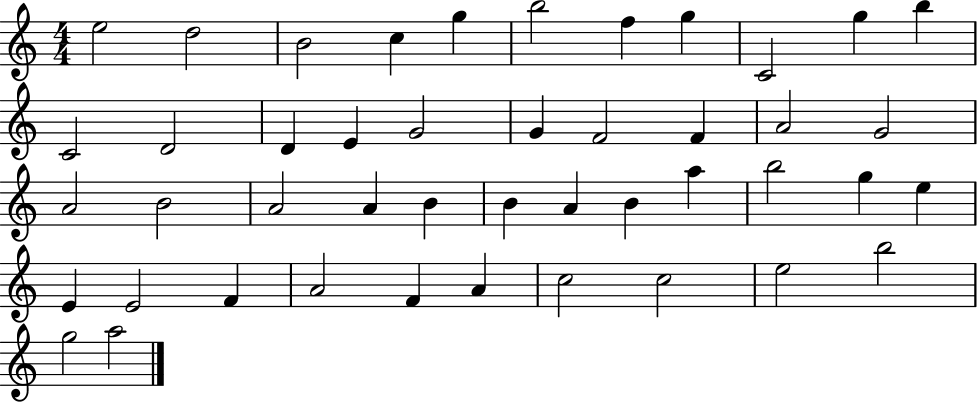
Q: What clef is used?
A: treble